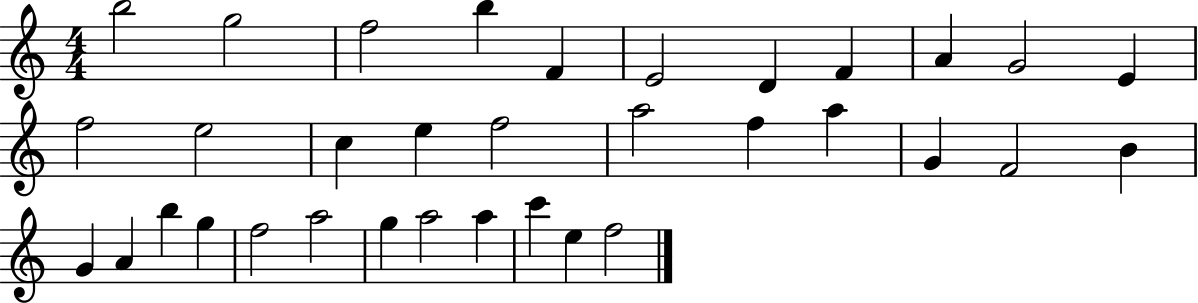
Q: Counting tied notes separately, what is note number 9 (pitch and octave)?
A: A4